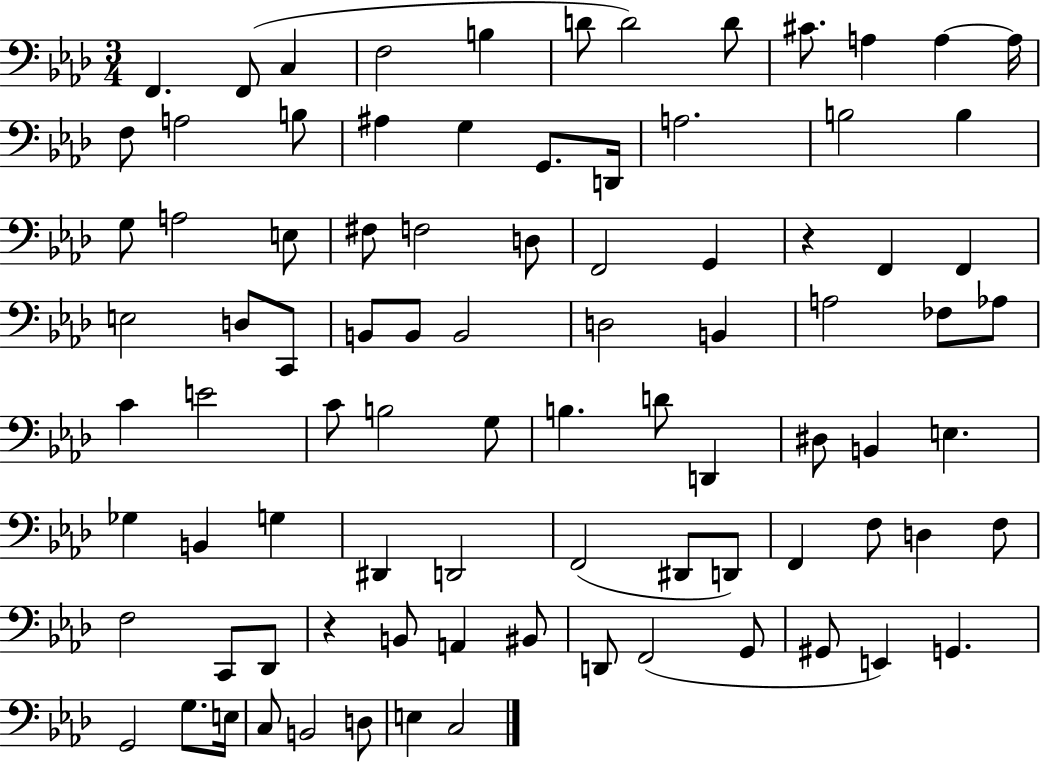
F2/q. F2/e C3/q F3/h B3/q D4/e D4/h D4/e C#4/e. A3/q A3/q A3/s F3/e A3/h B3/e A#3/q G3/q G2/e. D2/s A3/h. B3/h B3/q G3/e A3/h E3/e F#3/e F3/h D3/e F2/h G2/q R/q F2/q F2/q E3/h D3/e C2/e B2/e B2/e B2/h D3/h B2/q A3/h Fb3/e Ab3/e C4/q E4/h C4/e B3/h G3/e B3/q. D4/e D2/q D#3/e B2/q E3/q. Gb3/q B2/q G3/q D#2/q D2/h F2/h D#2/e D2/e F2/q F3/e D3/q F3/e F3/h C2/e Db2/e R/q B2/e A2/q B#2/e D2/e F2/h G2/e G#2/e E2/q G2/q. G2/h G3/e. E3/s C3/e B2/h D3/e E3/q C3/h